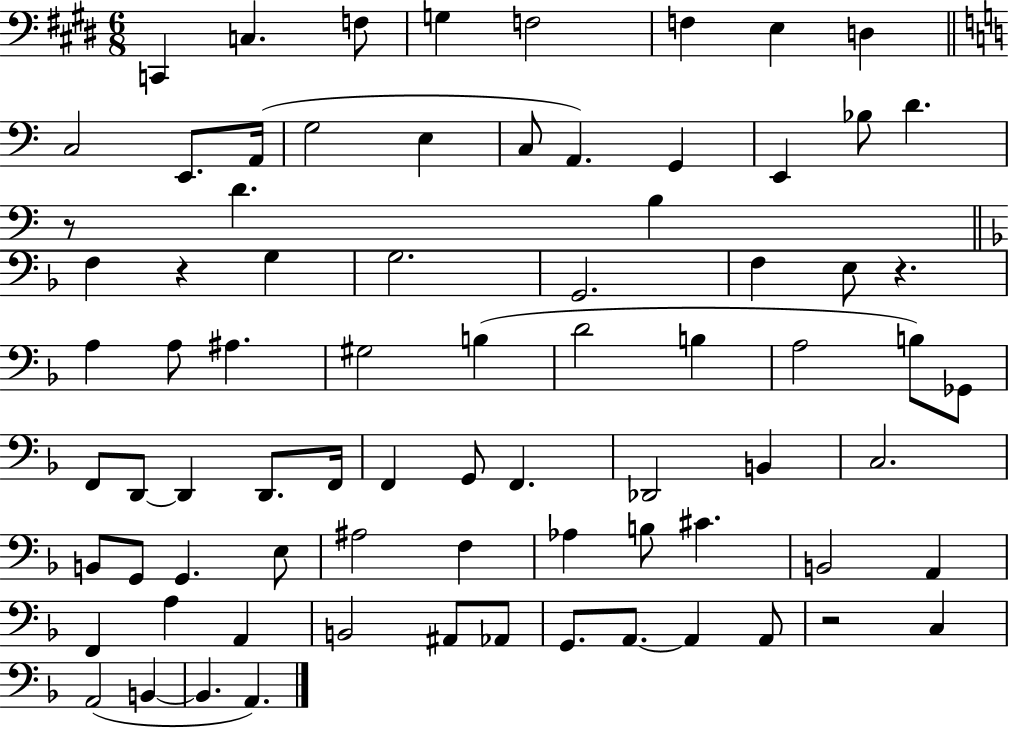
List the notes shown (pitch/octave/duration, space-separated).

C2/q C3/q. F3/e G3/q F3/h F3/q E3/q D3/q C3/h E2/e. A2/s G3/h E3/q C3/e A2/q. G2/q E2/q Bb3/e D4/q. R/e D4/q. B3/q F3/q R/q G3/q G3/h. G2/h. F3/q E3/e R/q. A3/q A3/e A#3/q. G#3/h B3/q D4/h B3/q A3/h B3/e Gb2/e F2/e D2/e D2/q D2/e. F2/s F2/q G2/e F2/q. Db2/h B2/q C3/h. B2/e G2/e G2/q. E3/e A#3/h F3/q Ab3/q B3/e C#4/q. B2/h A2/q F2/q A3/q A2/q B2/h A#2/e Ab2/e G2/e. A2/e. A2/q A2/e R/h C3/q A2/h B2/q B2/q. A2/q.